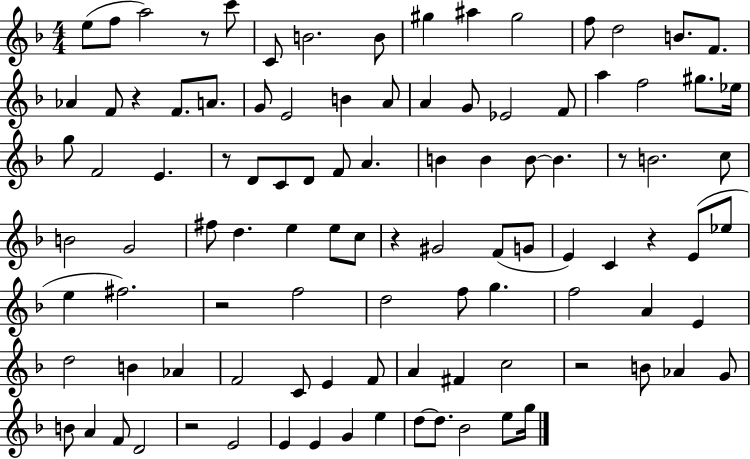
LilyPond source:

{
  \clef treble
  \numericTimeSignature
  \time 4/4
  \key f \major
  e''8( f''8 a''2) r8 c'''8 | c'8 b'2. b'8 | gis''4 ais''4 gis''2 | f''8 d''2 b'8. f'8. | \break aes'4 f'8 r4 f'8. a'8. | g'8 e'2 b'4 a'8 | a'4 g'8 ees'2 f'8 | a''4 f''2 gis''8. ees''16 | \break g''8 f'2 e'4. | r8 d'8 c'8 d'8 f'8 a'4. | b'4 b'4 b'8~ b'4. | r8 b'2. c''8 | \break b'2 g'2 | fis''8 d''4. e''4 e''8 c''8 | r4 gis'2 f'8( g'8 | e'4) c'4 r4 e'8( ees''8 | \break e''4 fis''2.) | r2 f''2 | d''2 f''8 g''4. | f''2 a'4 e'4 | \break d''2 b'4 aes'4 | f'2 c'8 e'4 f'8 | a'4 fis'4 c''2 | r2 b'8 aes'4 g'8 | \break b'8 a'4 f'8 d'2 | r2 e'2 | e'4 e'4 g'4 e''4 | d''8~ d''8. bes'2 e''8 g''16 | \break \bar "|."
}